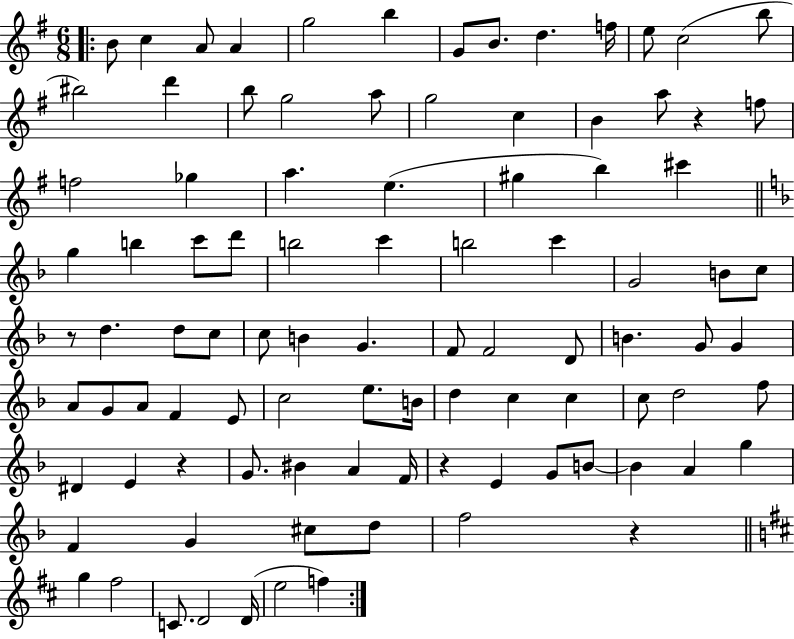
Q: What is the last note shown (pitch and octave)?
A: F5